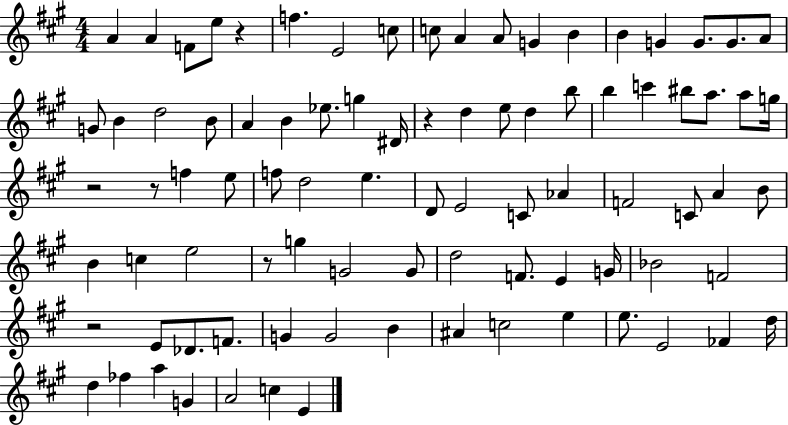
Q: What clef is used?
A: treble